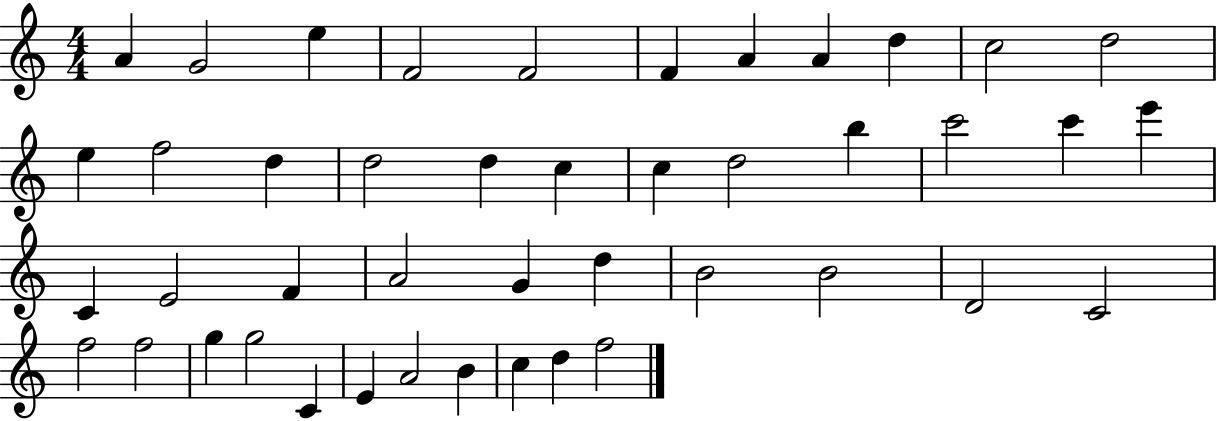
{
  \clef treble
  \numericTimeSignature
  \time 4/4
  \key c \major
  a'4 g'2 e''4 | f'2 f'2 | f'4 a'4 a'4 d''4 | c''2 d''2 | \break e''4 f''2 d''4 | d''2 d''4 c''4 | c''4 d''2 b''4 | c'''2 c'''4 e'''4 | \break c'4 e'2 f'4 | a'2 g'4 d''4 | b'2 b'2 | d'2 c'2 | \break f''2 f''2 | g''4 g''2 c'4 | e'4 a'2 b'4 | c''4 d''4 f''2 | \break \bar "|."
}